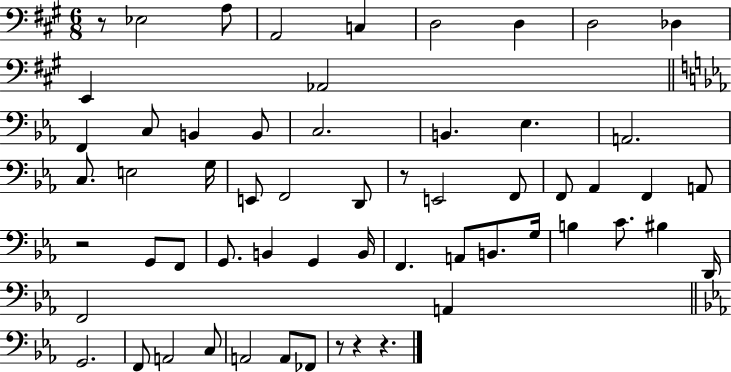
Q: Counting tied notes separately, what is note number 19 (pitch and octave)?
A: C3